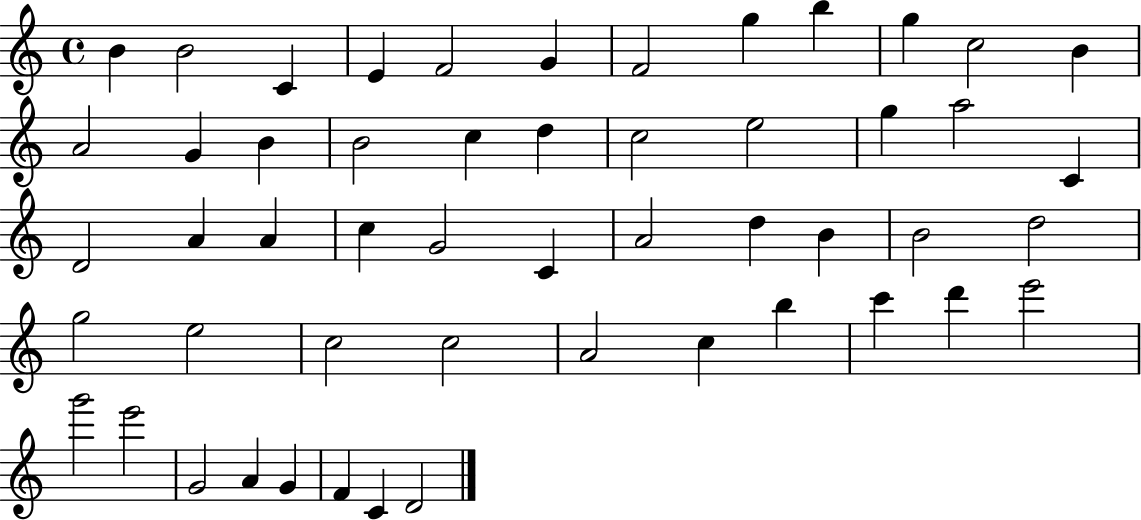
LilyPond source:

{
  \clef treble
  \time 4/4
  \defaultTimeSignature
  \key c \major
  b'4 b'2 c'4 | e'4 f'2 g'4 | f'2 g''4 b''4 | g''4 c''2 b'4 | \break a'2 g'4 b'4 | b'2 c''4 d''4 | c''2 e''2 | g''4 a''2 c'4 | \break d'2 a'4 a'4 | c''4 g'2 c'4 | a'2 d''4 b'4 | b'2 d''2 | \break g''2 e''2 | c''2 c''2 | a'2 c''4 b''4 | c'''4 d'''4 e'''2 | \break g'''2 e'''2 | g'2 a'4 g'4 | f'4 c'4 d'2 | \bar "|."
}